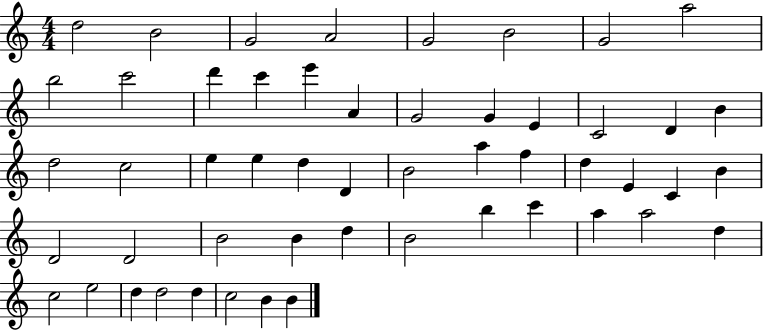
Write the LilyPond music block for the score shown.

{
  \clef treble
  \numericTimeSignature
  \time 4/4
  \key c \major
  d''2 b'2 | g'2 a'2 | g'2 b'2 | g'2 a''2 | \break b''2 c'''2 | d'''4 c'''4 e'''4 a'4 | g'2 g'4 e'4 | c'2 d'4 b'4 | \break d''2 c''2 | e''4 e''4 d''4 d'4 | b'2 a''4 f''4 | d''4 e'4 c'4 b'4 | \break d'2 d'2 | b'2 b'4 d''4 | b'2 b''4 c'''4 | a''4 a''2 d''4 | \break c''2 e''2 | d''4 d''2 d''4 | c''2 b'4 b'4 | \bar "|."
}